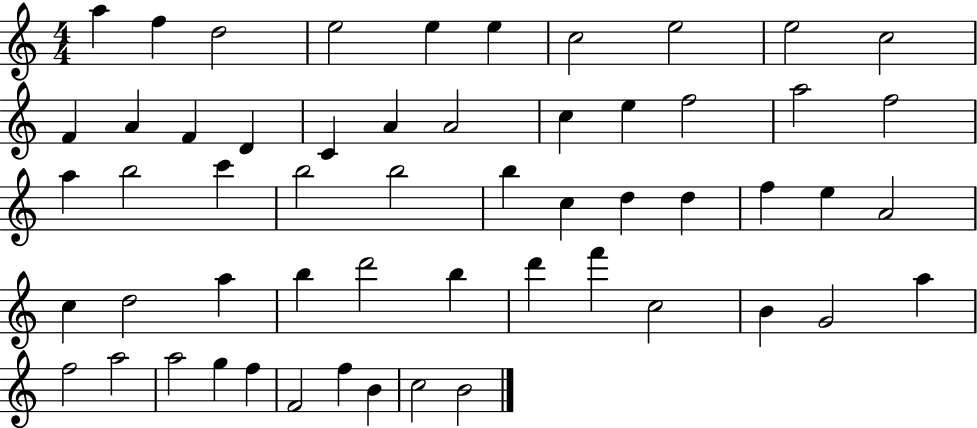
X:1
T:
M:4/4
L:1/8
K:C
a2 f2 d4 | e4 e2 e2 | c4 e4 | e4 c4 |
F2 A2 F2 D2 | C2 A2 A4 | c2 e2 f4 | a4 f4 |
a2 b4 c'2 | b4 b4 | b2 c2 d2 d2 | f2 e2 A4 |
c2 d4 a2 | b2 d'4 b2 | d'2 f'2 c4 | B2 G4 a2 |
f4 a4 | a4 g2 f2 | F4 f2 B2 | c4 B4 |]